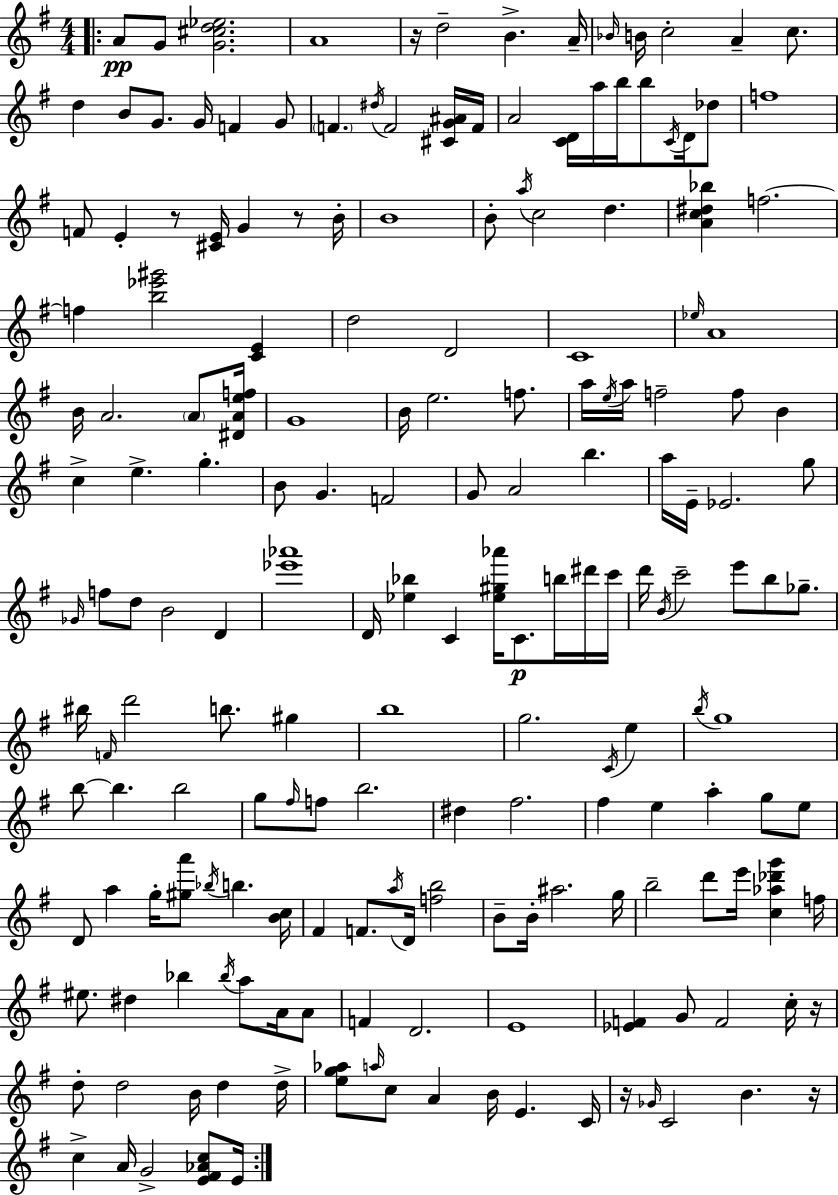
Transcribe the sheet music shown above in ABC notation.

X:1
T:
M:4/4
L:1/8
K:G
|: !pp!A G [G^cd_e]6 | A8 | z/2 !tenuto!d4 !accent!B3 !tenuto!A/2 | {_B/2} =B/2 .c4 !tenuto!A2 c3/2 |
d2 B G3/2 G/2 =F2 G | =F3 {/^d/2} =F4 [^CG^A]/2 =F/2 | A4 [CD]/2 a/2 b/2 b {/C/2} D/2 _d | =f8 |
=F .E2 z [^CE]/2 G2 z .B/2 | B8 | .B {/a/2} c4 d3 | [Ac^d_b]2 =f6- |
=f2 [b_e'^g']4 [C=E]2 | d4 D4 | C8 | {_e/2} A8 |
B/2 A6 A [^DAe=f]/2 | G8 | B/2 e6 =f3/2 | a/2 {/e/2} a/2 !tenuto!=f4 =f B2 |
!accent!c2 !accent!e3 .g3 | B G3 =F4 | G A4 b3 | a/2 !tenuto!E/2 _E6 g |
{_G/2} =f d B4 D2 | [_e'_a']8 | D/2 [_e_b]2 C2 [_e^g_a']/2 !p!C3/2 =b/2 ^d'/2 c'/2 | d'/2 {/B/2} !tenuto!c'4 e' b !tenuto!_g3/2 |
^b/2 {=F/2} d'4 =b3/2 ^g2 | b8 | g6 {/C/2} e2 | {/b/2} g8 |
b- b3 b4 | g {f/2} =f b6 | ^d2 f6 | f2 e2 .a2 g e |
D a2 .g/2 [^ga'] {/_b/2} =b3 [=Bc]/2 | F2 =F3/2 {/a/2} D/2 [=fb]4 | !tenuto!B .B/2 ^a6 g/2 | !tenuto!b4 d' e'/2 [c_a_d'g']2 =f/2 |
^e3/2 ^d2 _b2 {/_b/2} a A/2 A | =F2 D6 | E8 | [_E=F]2 G =F4 .c/2 z/2 |
.d d4 B/2 d2 !accent!d/2 | [eg_a] {=a/2} c =A2 B/2 E3 C/2 | z/2 {_G/2} C4 B3 z/2 | !accent!c2 A/2 !accent!G4 [EF_Ac] E/2 :|